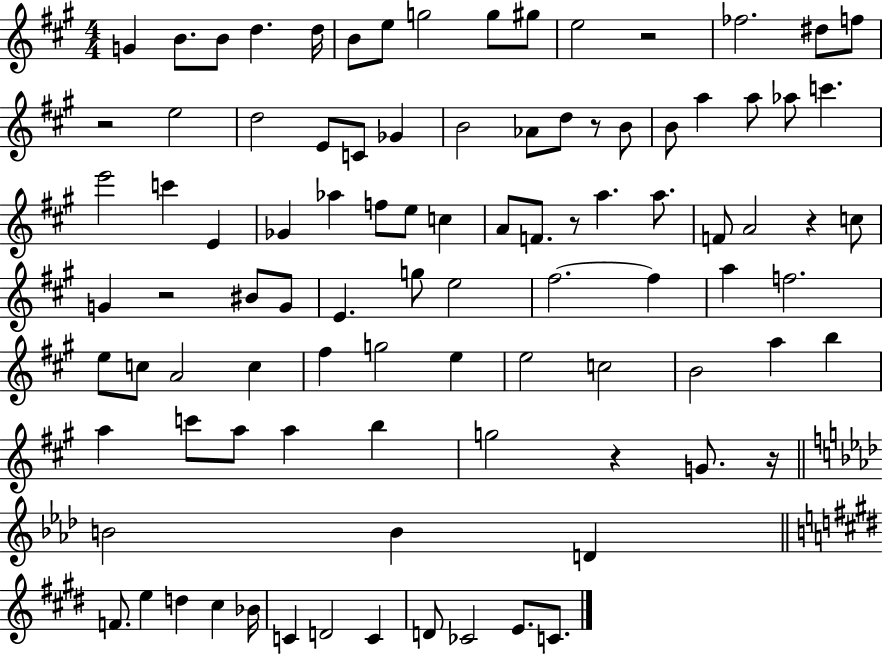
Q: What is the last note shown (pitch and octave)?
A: C4